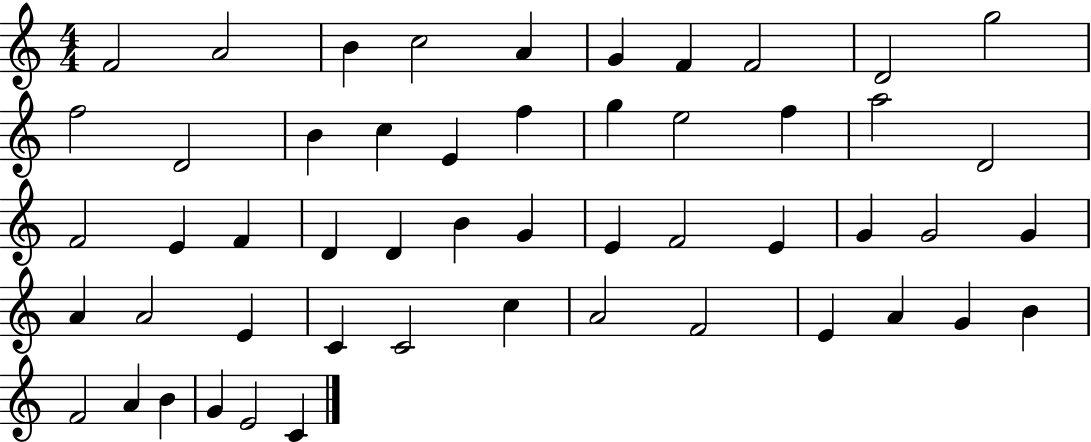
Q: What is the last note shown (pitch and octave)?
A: C4